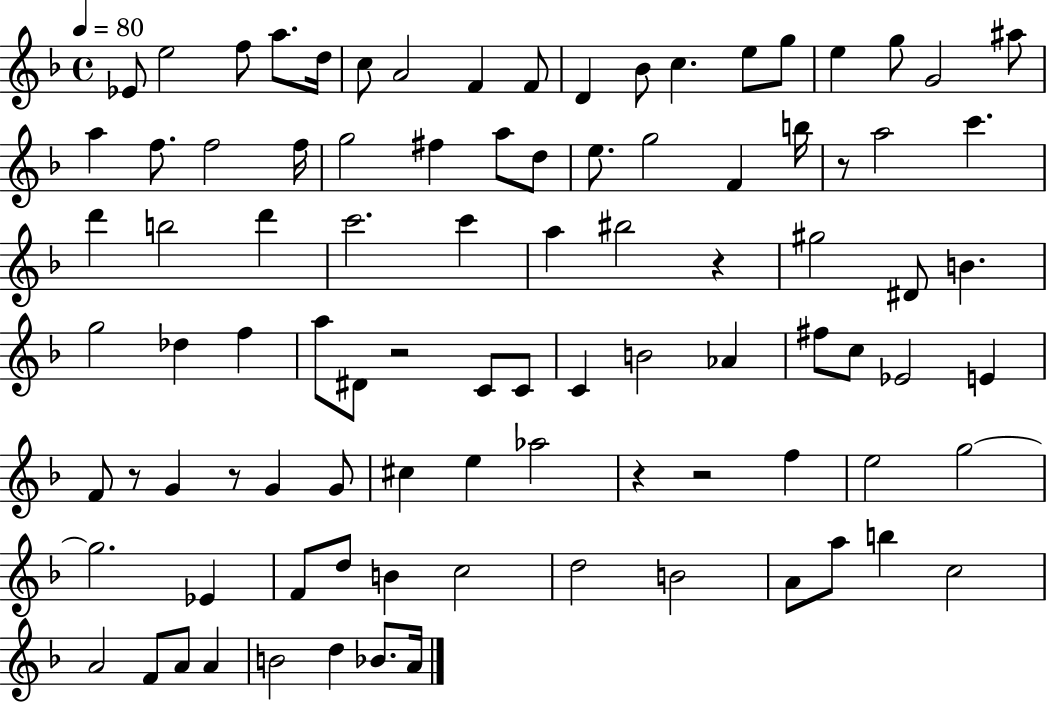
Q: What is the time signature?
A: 4/4